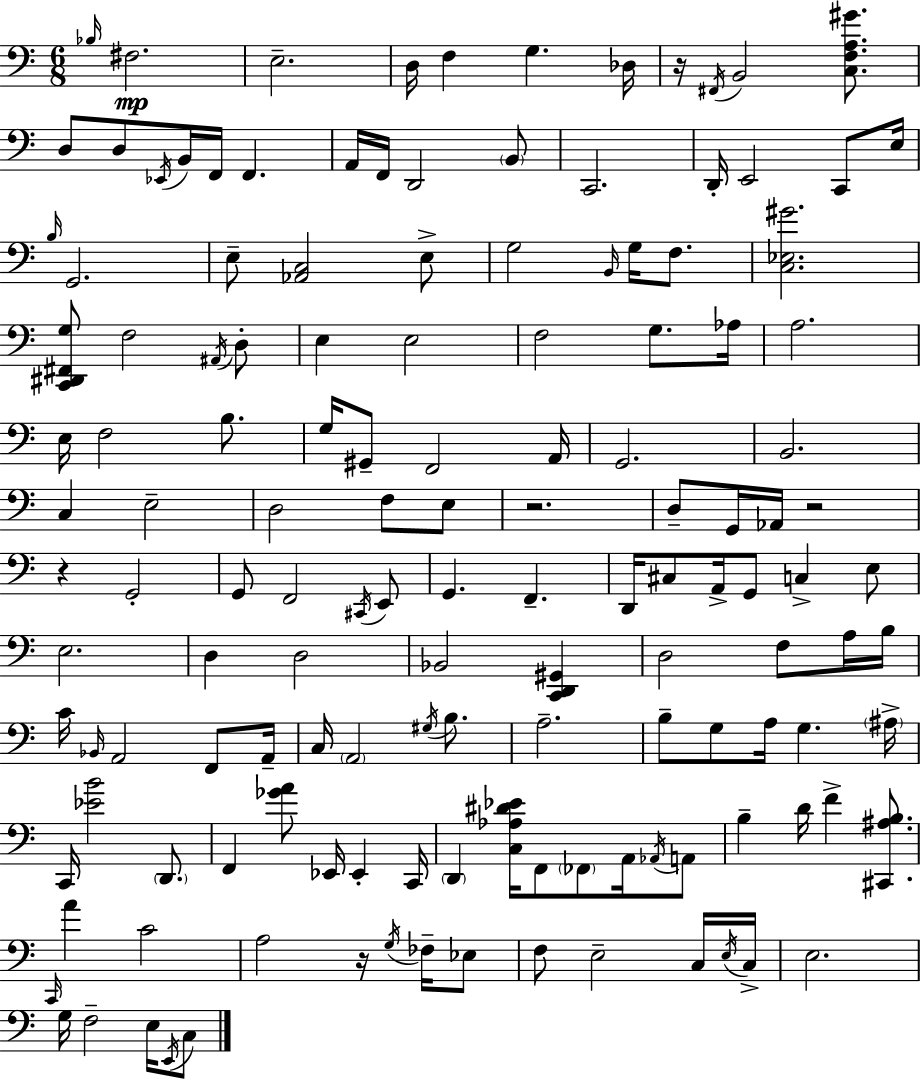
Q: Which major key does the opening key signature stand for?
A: C major